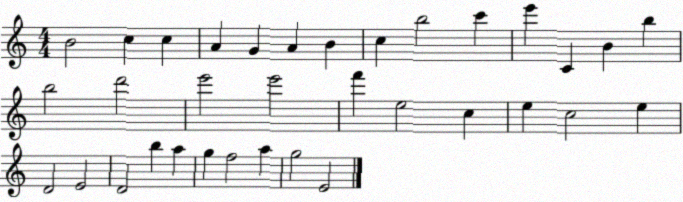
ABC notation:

X:1
T:
M:4/4
L:1/8
K:C
B4 c2 c2 | A2 G2 A2 B2 | c2 b4 c'2 | e'2 C2 B2 b2 |
b4 d'4 | e'4 e'4 | f'2 e4 c2 | e2 c4 e2 |
D4 E4 | D4 b2 a2 | g2 f4 a2 | g4 E4 |]